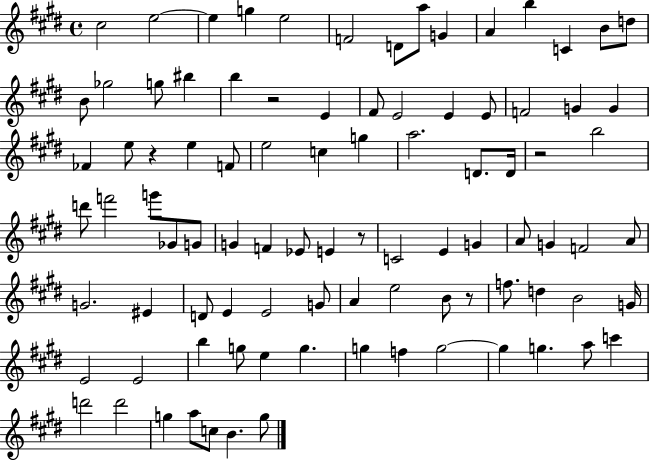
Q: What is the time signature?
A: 4/4